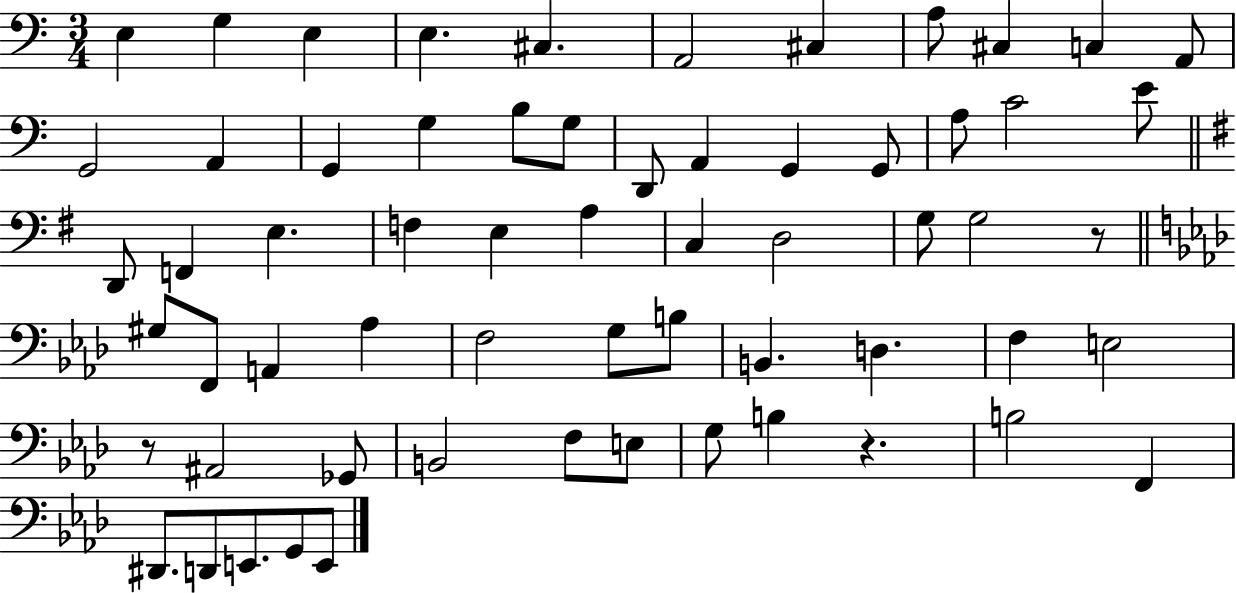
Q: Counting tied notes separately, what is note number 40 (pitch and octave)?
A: G3